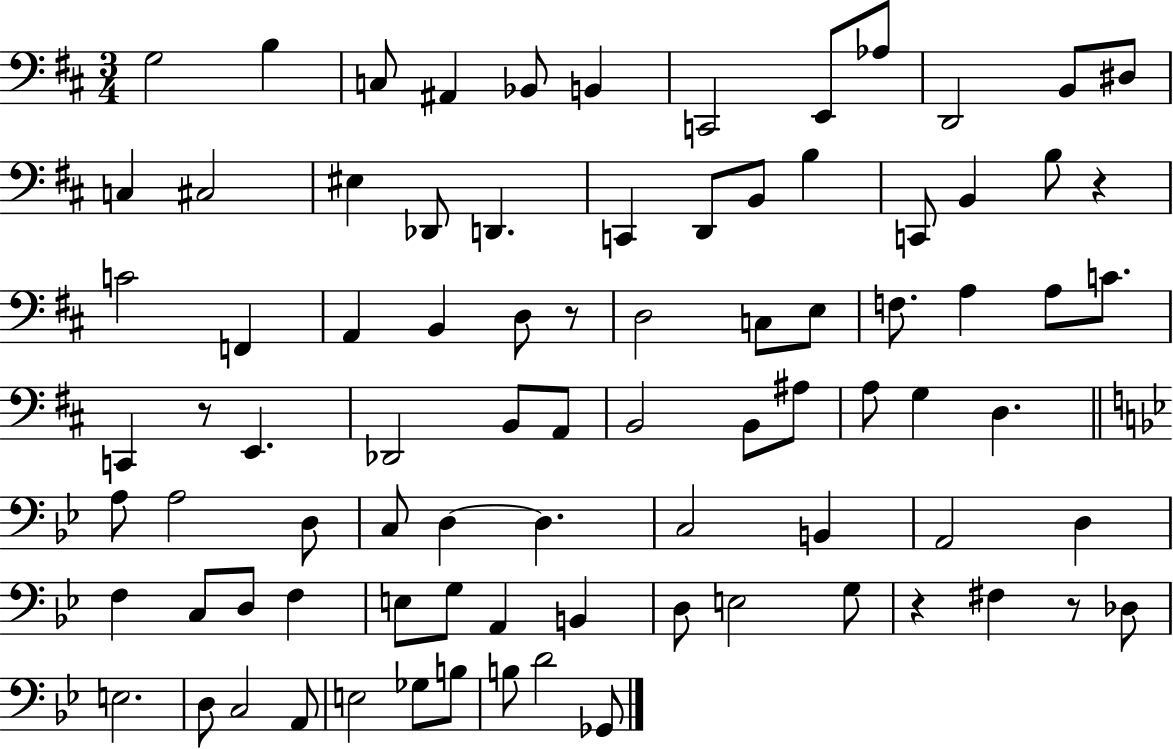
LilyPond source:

{
  \clef bass
  \numericTimeSignature
  \time 3/4
  \key d \major
  g2 b4 | c8 ais,4 bes,8 b,4 | c,2 e,8 aes8 | d,2 b,8 dis8 | \break c4 cis2 | eis4 des,8 d,4. | c,4 d,8 b,8 b4 | c,8 b,4 b8 r4 | \break c'2 f,4 | a,4 b,4 d8 r8 | d2 c8 e8 | f8. a4 a8 c'8. | \break c,4 r8 e,4. | des,2 b,8 a,8 | b,2 b,8 ais8 | a8 g4 d4. | \break \bar "||" \break \key g \minor a8 a2 d8 | c8 d4~ d4. | c2 b,4 | a,2 d4 | \break f4 c8 d8 f4 | e8 g8 a,4 b,4 | d8 e2 g8 | r4 fis4 r8 des8 | \break e2. | d8 c2 a,8 | e2 ges8 b8 | b8 d'2 ges,8 | \break \bar "|."
}